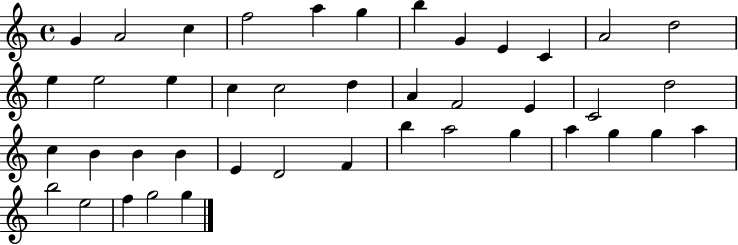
X:1
T:
M:C
L:1/8
K:C
G2 A4 c2 | f4 a2 g2 | b2 G2 E2 C2 | A4 d4 |
e2 e4 e2 | c2 c4 d2 | A2 F4 E2 | C4 d4 |
c2 B2 B2 B2 | E2 D4 F2 | b2 a4 g2 | a2 g2 g2 a2 |
b4 e4 | f2 g4 g2 |]